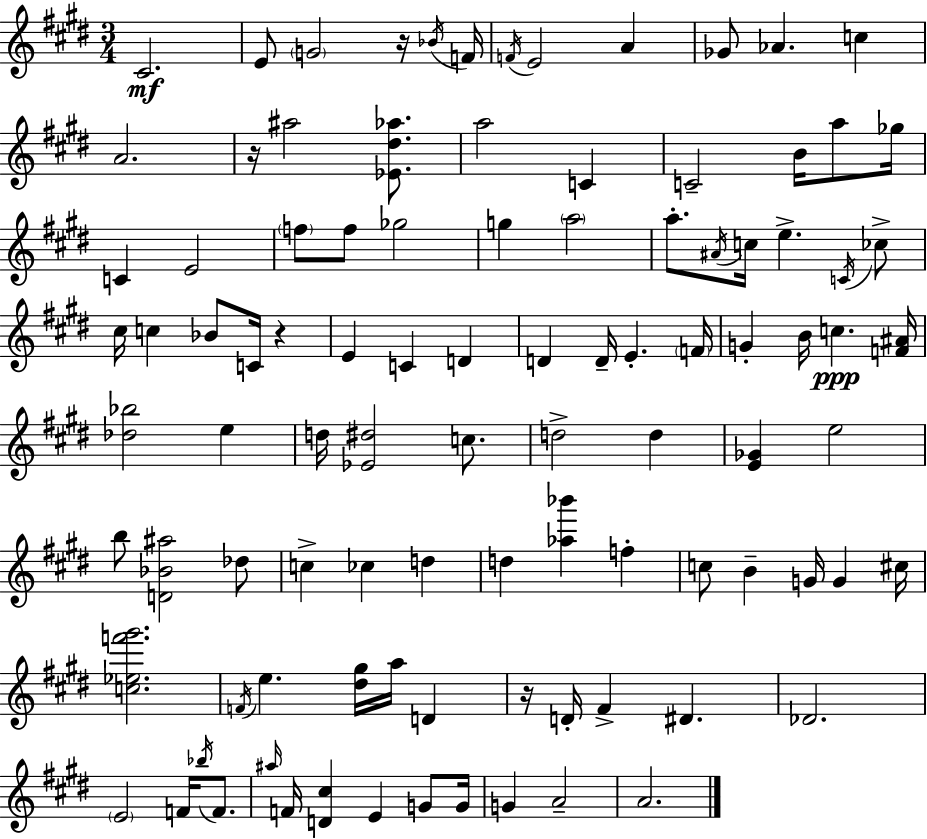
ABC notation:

X:1
T:
M:3/4
L:1/8
K:E
!mf!C6 | E =G4 z/2 {/_B/2} =F/2 | {/=F/2} E4 A2 | _G _A3 =c2 |
A6 | z/2 ^a4 [_Ed_a]3/2 | a4 =C2 | !tenuto!=C4 B/2 a _g/2 |
=C2 E4 | =f =f _g4 | =g2 a4 | .a3/2 {/^A/2} =c/2 !accent!e3 {/=C/2} !accent!_c |
c/2 =c2 _B =C/2 z2 | E2 =C2 =D2 | =D2 !tenuto!=D/2 .E3 =F/2 | .=G2 B/2 !ppp!=c3 [=F^A]/2 |
[_d_b]4 e2 | =d/2 [_E^d]4 =c3/2 | !accent!=d4 =d2 | [E_G]2 e4 |
b [=D_B^a]4 _d | !accent!=c2 _c2 =d2 | =d2 [_a_b']2 .=f2 | =c !tenuto!B2 =G/2 =G2 ^c/2 |
[=c_e=f'g']6 | {/=F/2} e3 [dg]/2 a/2 =D2 | z/2 .=D/2 !accent!F2 ^D3 | _D6 |
E4 =F/2 {/_b/2} =F3/2 | {^a/2} =F/2 [=Dc]2 E2 =G =G/2 | =G2 !tenuto!A4 | A6 |]